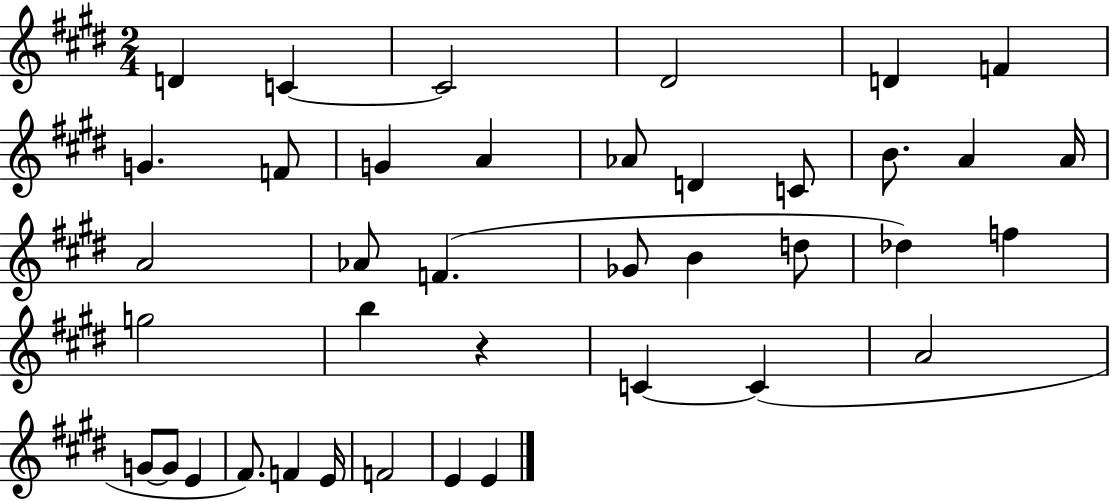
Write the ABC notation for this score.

X:1
T:
M:2/4
L:1/8
K:E
=D2 =C2- | =C4 | D4 | =D2 =F2 |
=G3 =F | =G2 A2 | _A =D2 =C | B3/2 A2 A/2 |
A4 | _A (=F3 | _G B2 =d | _d2) =f2 |
=g4 | b2 z2 | =C2- (=C2 | A4 |
=G- =G E2 | F3/2) =F2 E/2 | =F4 | E2 E2 |]